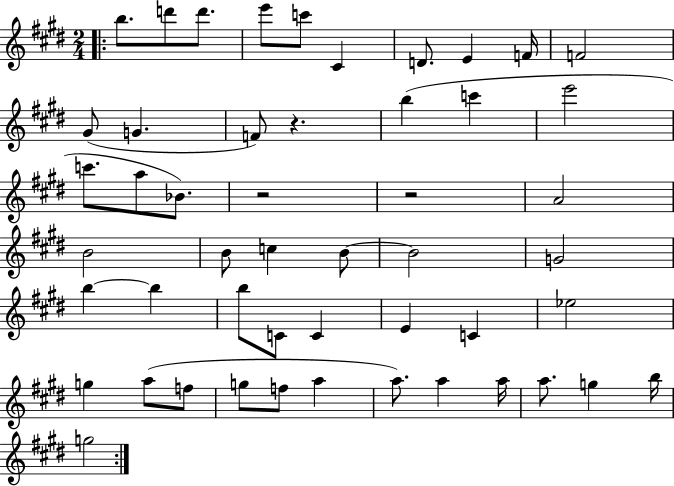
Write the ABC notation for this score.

X:1
T:
M:2/4
L:1/8
K:E
|: b3/2 =d' =d'3/2 | e' =c' ^C2 | =D3/2 E2 =F/2 | =F4 |
(G =G3 | =F) z3 | (b2 =c'2 | e'4 |
=c'3/2 a _B3/2) | z4 | z4 | A4 |
B4 | B =c2 B- | B4 | =G4 |
b2- b2 | b =C =C2 | E2 =C2 | _e4 |
=g2 (a =f | =g =f a2 | a3/2) a2 a/2 | a3/2 =g2 b/2 |
=g4 :|